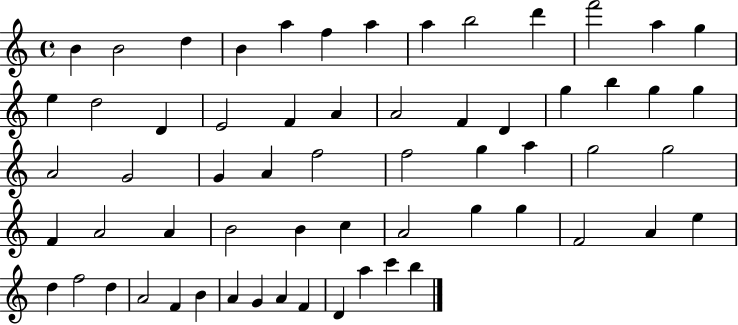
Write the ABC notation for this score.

X:1
T:
M:C
L:1/8
K:C
B2 B4 d2 | B2 a2 f2 a2 | a2 b4 d'2 | f'4 a2 g2 |
e2 d4 D2 | E4 F2 A2 | A4 F2 D2 | g2 b2 g2 g2 |
A4 G4 | G2 A2 f4 | f4 g2 a2 | g4 g4 |
F2 A4 A2 | B4 B2 c2 | A4 g2 g2 | F4 A2 e2 |
d2 f4 d2 | A4 F2 B2 | A2 G2 A2 F2 | D2 a2 c'2 b2 |]